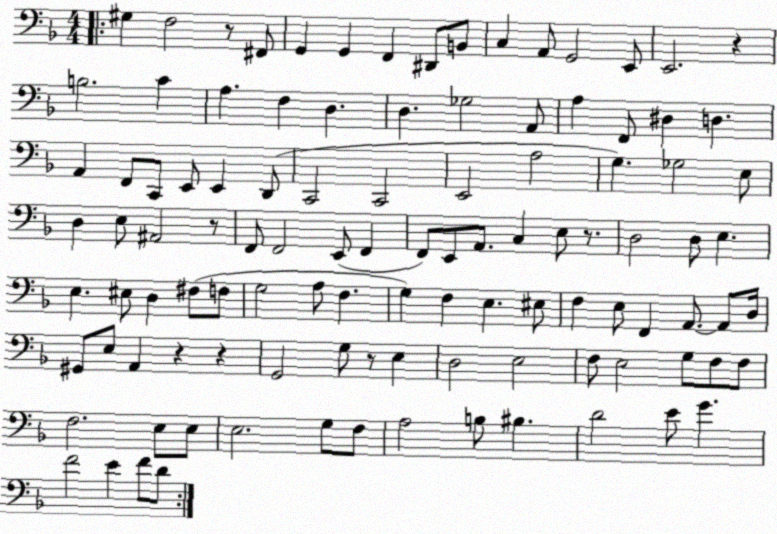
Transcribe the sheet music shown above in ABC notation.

X:1
T:
M:4/4
L:1/8
K:F clef=bass
|: ^G,2 F,4 z ^F,, | G,,2 G,,2 F,,2 ^D,, =B,, | C,2 A,, G,,4 E,, | E,,6 z2 |
=B,6 C2 | A,3 F,2 D,3 | D,3 _G,4 A,, | A,2 F,, ^D,2 =D,3 |
A,,2 F,, C,, E,, E,,2 (D,, | C,,4 C,,4 | E,,4 A,4 | G,3) _G,4 E, |
D,2 E, ^A,,4 z | F,, F,,4 (E,, F,,2 | F,,) E,, A,,3/2 C,2 E, z3/2 | D,4 D, E,3 |
E,3 ^E, D,2 (^F, =F, | G,4 A, F,3 | G,2) F,2 E,3 ^E, | F,2 E, F,,2 A,,3/2- A,, D,/2 |
^G,, E, A,,2 z2 z2 | G,,4 G, z E,2 | D,4 E,4 | F, E,4 G, F, F, |
F,6 E, E, | E,6 G, F, | A,4 =B, ^B,3 | D4 E G3 |
F4 E2 F D :|